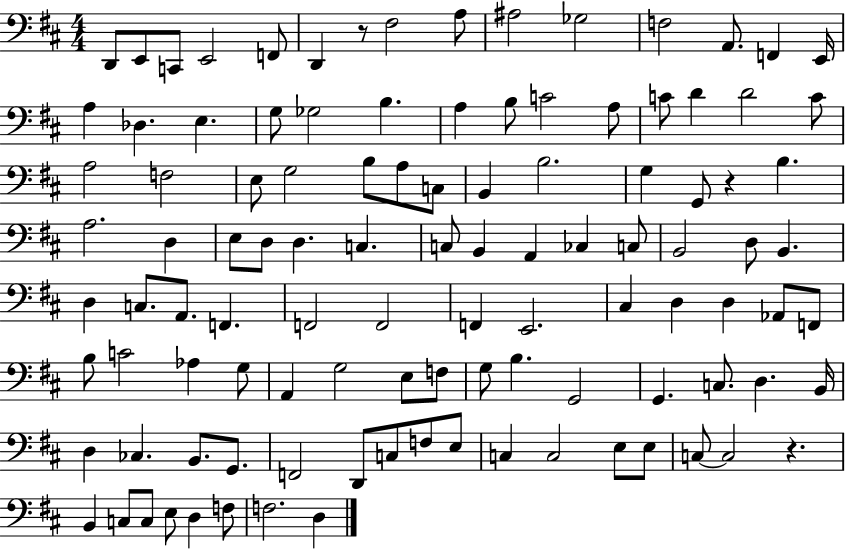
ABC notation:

X:1
T:
M:4/4
L:1/8
K:D clef=bass
D,, E,, =C,, E,,4 =F,, | D,,2 z F,4 A, | ^A,4 _G,4 | =F,4 A,,3/2 =F,,2 E,,/2 |
A,2 _D,3 E,3 | G, _G,4 B,3 | A,2 B, =C4 A, | =C D2 D4 =C |
A,4 =F,4 | E, G,4 B, A, =C, | B,,2 B,6 | G,2 G,, z2 B,3 |
A,6 D,2 | E, D, D,3 =C,3 | =C, B,,2 A,,2 _C,2 =C, | B,,4 D, B,,3 |
D,2 =C,3/2 A,,3/2 =F,,3 | =F,,4 =F,,4 | =F,,2 E,,6 | C,2 D,2 D,2 _A,, =F,, |
B, =C4 _A,2 G, | A,,2 G,4 E, =F, | G, B,3 G,,4 | G,,3 =C,3/2 D,3 B,,/2 |
D,2 _C,3 B,,3/2 G,,3/2 | =F,,4 D,, =C, =F, E, | =C,2 =C,4 E, E, | =C,- =C,4 z3 |
B,,2 =C, =C, E, D,2 =F, | =F,6 D,2 |]